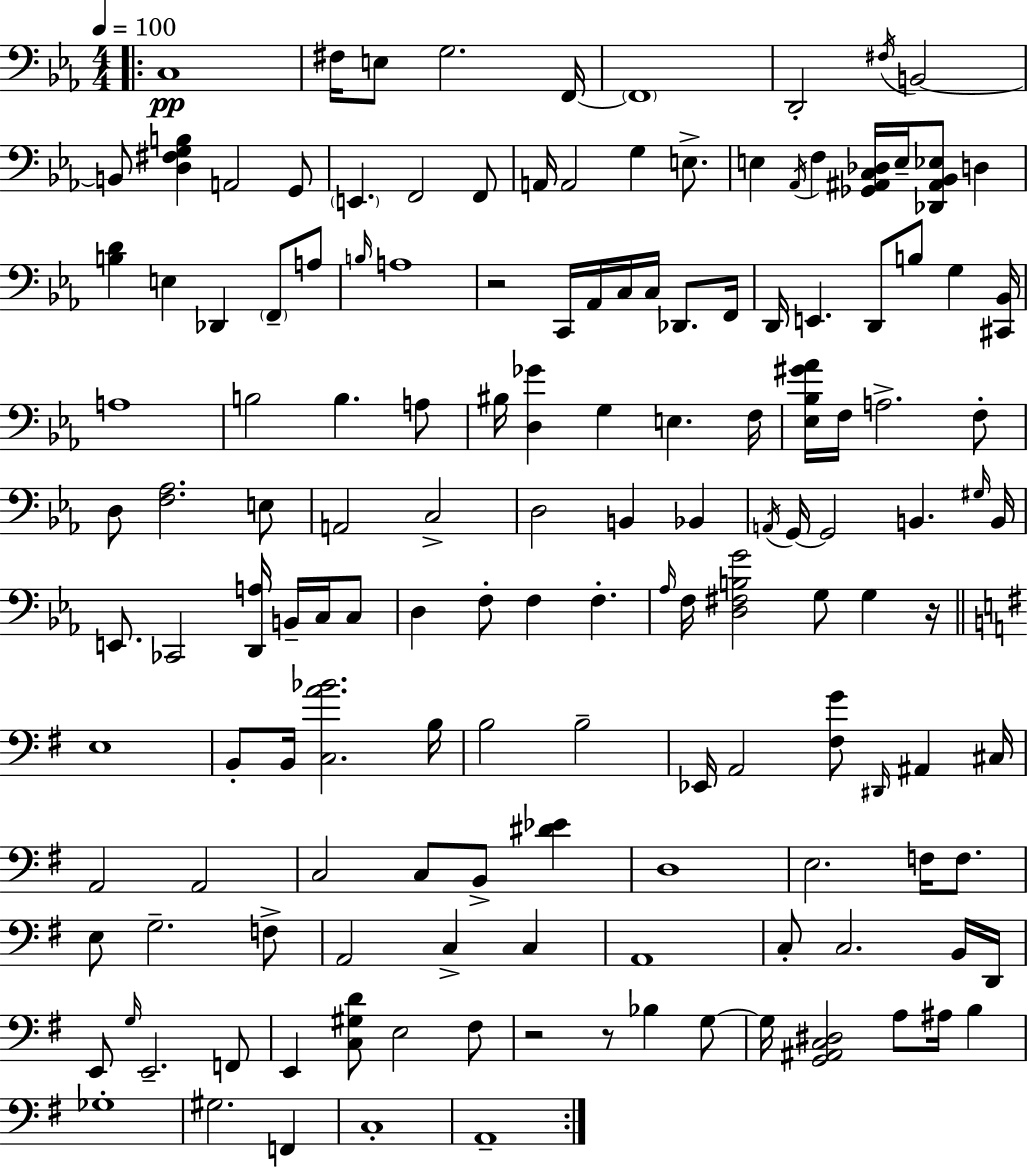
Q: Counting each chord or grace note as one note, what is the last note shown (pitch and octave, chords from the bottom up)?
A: A2